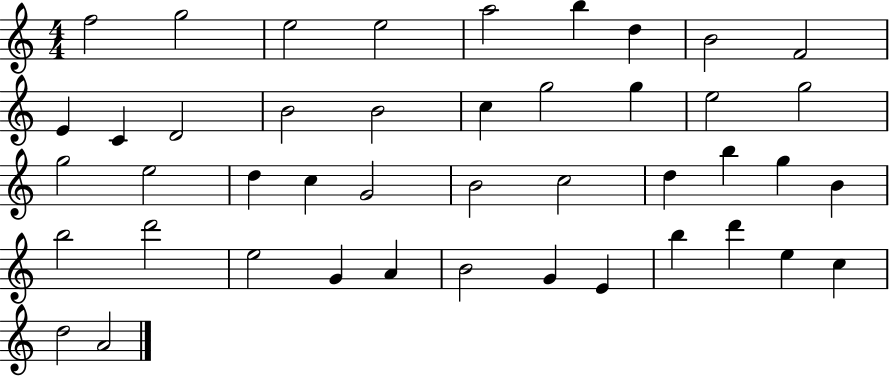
F5/h G5/h E5/h E5/h A5/h B5/q D5/q B4/h F4/h E4/q C4/q D4/h B4/h B4/h C5/q G5/h G5/q E5/h G5/h G5/h E5/h D5/q C5/q G4/h B4/h C5/h D5/q B5/q G5/q B4/q B5/h D6/h E5/h G4/q A4/q B4/h G4/q E4/q B5/q D6/q E5/q C5/q D5/h A4/h